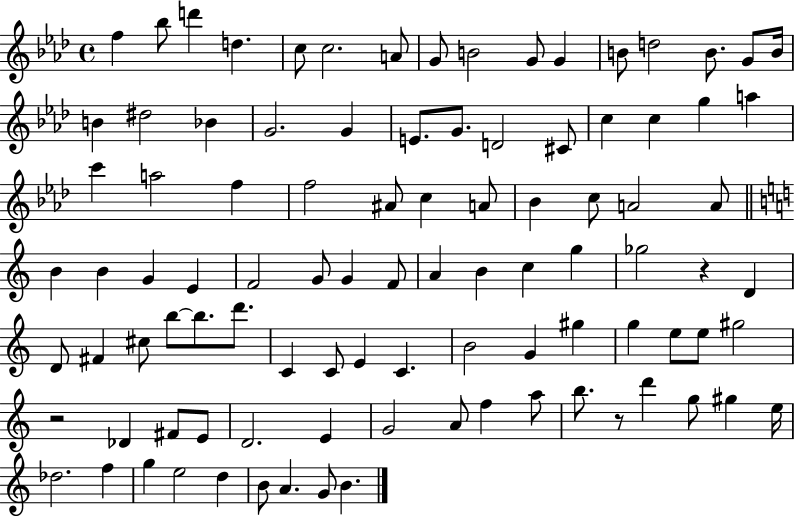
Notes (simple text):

F5/q Bb5/e D6/q D5/q. C5/e C5/h. A4/e G4/e B4/h G4/e G4/q B4/e D5/h B4/e. G4/e B4/s B4/q D#5/h Bb4/q G4/h. G4/q E4/e. G4/e. D4/h C#4/e C5/q C5/q G5/q A5/q C6/q A5/h F5/q F5/h A#4/e C5/q A4/e Bb4/q C5/e A4/h A4/e B4/q B4/q G4/q E4/q F4/h G4/e G4/q F4/e A4/q B4/q C5/q G5/q Gb5/h R/q D4/q D4/e F#4/q C#5/e B5/e B5/e. D6/e. C4/q C4/e E4/q C4/q. B4/h G4/q G#5/q G5/q E5/e E5/e G#5/h R/h Db4/q F#4/e E4/e D4/h. E4/q G4/h A4/e F5/q A5/e B5/e. R/e D6/q G5/e G#5/q E5/s Db5/h. F5/q G5/q E5/h D5/q B4/e A4/q. G4/e B4/q.